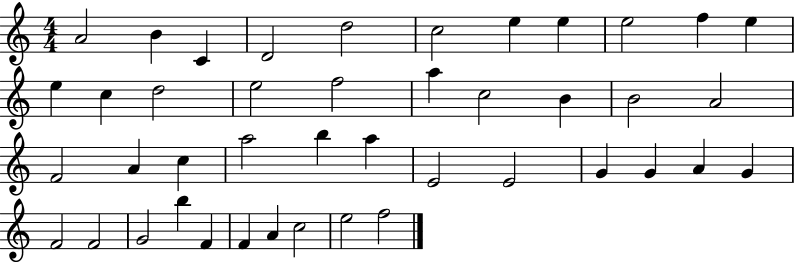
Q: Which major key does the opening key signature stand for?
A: C major